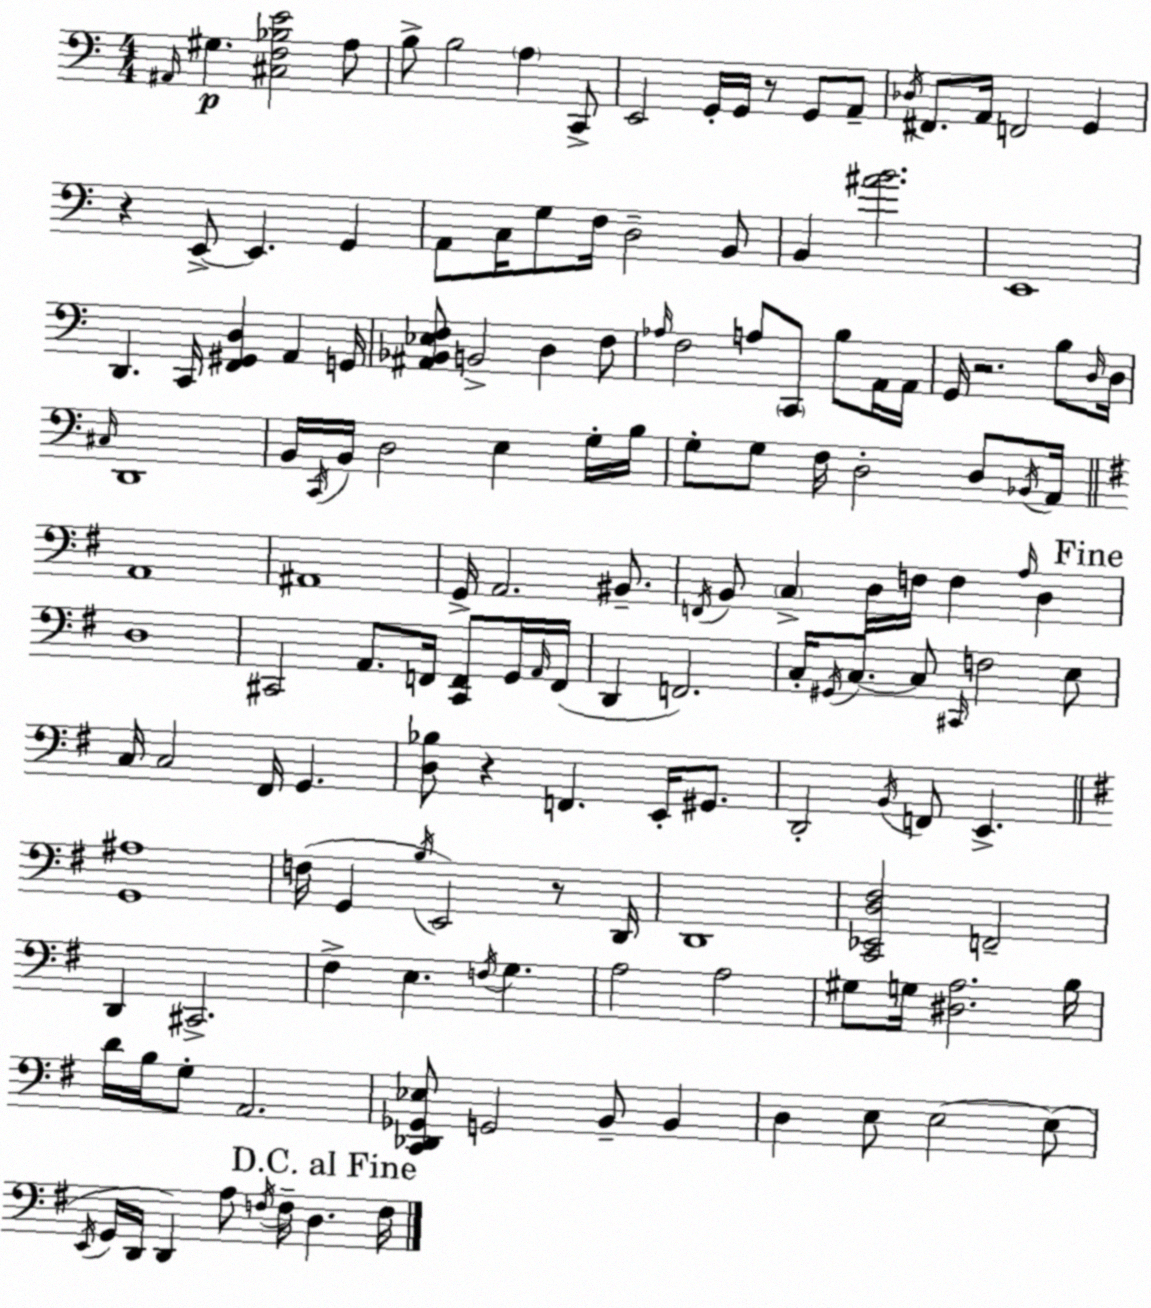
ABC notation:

X:1
T:
M:4/4
L:1/8
K:C clef=bass
{^A,,/2} !p!^G,3 [^C,F,_B,E]4 =A, | !accent!B, B,4 A,2 !accent!C,, | E,,4 .G,,/2 G,,/2 z G,, !tenuto!A,, | {/_D,/2} ^F,,3/2 A,,/2 =F,,4 G,,2 |
z2 !accent!E,,- E,,3 G,,2 | A,, C,/2 G, F,/2 !tenuto!D,4 B,, | B,,2 [^AB]6 | E,,8 |
D,,3 C,,/2 [F,,^G,,D,]2 A,,2 =G,,/2 | [^A,,_B,,_E,F,] !accent!=B,,4 D,2 F, | {_A,/2} F,4 =A, C,, B, =A,,/2 =A,,/2 | G,,/2 z6 B, {D,/2} D,/2 |
{^C,/2} D,,8 | B,,/2 {/C,,/2} B,,/2 D,4 E,2 .G,/2 B,/2 | .G, G, F,/2 .D,4 D, {/_B,,/2} A,,/2 ||
K:Em clef=bass
A,,8 | ^A,,8 | !accent!G,,/2 A,,6 !tenuto!^B,,3/2 | {/=F,,/2} B,, !accent!C,2 D,/2 =F,/2 =F,2 {A,/2} D,2 "^Fine"|
D,8 | ^C,,4 A,,3/2 =F,,/2 [^C,,=F,,] G,,/2 {A,,/2} (=F,,/2 | D,,2 =F,,6) | .C,/2 {/^G,,/2} C,3/2- C, {^C,,/2} =F,4 E, |
C,/2 C,4 F,,/2 G,,3 | [D,_B,] z2 =F,,3 .E,,/2 ^G,,3/2 | .D,,4 {/B,,/2} =F,, !accent!E,,3 ||
K:Em clef=bass
[G,,^A,]8 | (=F,/2 G,,2 {/B,/2} E,,4) z D,,/2 | D,,8 | [C,,_E,,D,F,]4 !tenuto!=F,,4 |
D,,2 !accent!^C,,6 | !accent!F,2 E,3 {/=F,/2} G,3 | A,4 A,4 | ^G, =G,/2 [^D,A,]6 B,/2 |
D/2 B,/2 .G, A,,6 | [C,,_D,,_G,,_E,] =G,,4 !tenuto!B,, B,,2 | D,2 E, E,4- (E, | {/E,,/2} G,,/2 D,,/2 D,,2) A, {/=F,/2} !tenuto!=F,/2 D,3 =F,/2 "^D.C. al Fine"|]